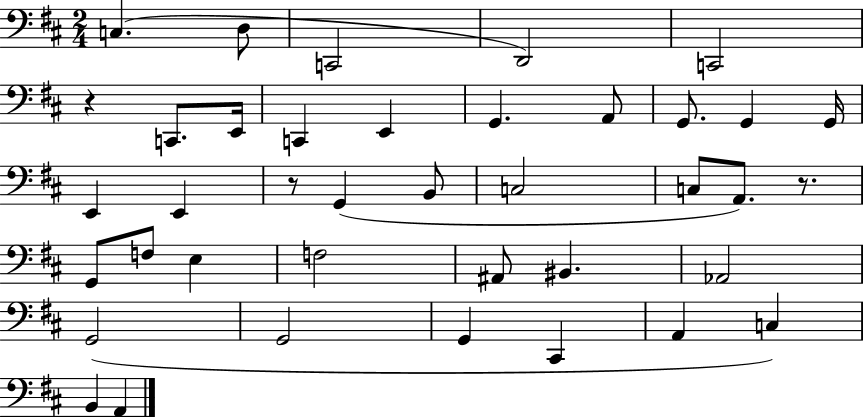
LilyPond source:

{
  \clef bass
  \numericTimeSignature
  \time 2/4
  \key d \major
  c4.( d8 | c,2 | d,2) | c,2 | \break r4 c,8. e,16 | c,4 e,4 | g,4. a,8 | g,8. g,4 g,16 | \break e,4 e,4 | r8 g,4( b,8 | c2 | c8 a,8.) r8. | \break g,8 f8 e4 | f2 | ais,8 bis,4. | aes,2 | \break g,2( | g,2 | g,4 cis,4 | a,4 c4) | \break b,4 a,4 | \bar "|."
}